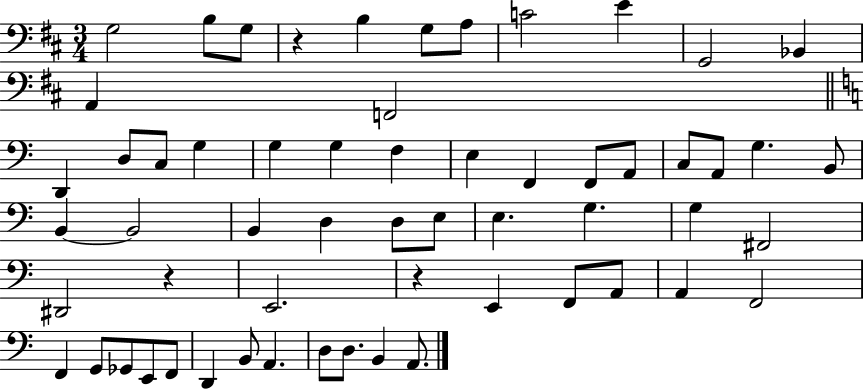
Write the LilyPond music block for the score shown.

{
  \clef bass
  \numericTimeSignature
  \time 3/4
  \key d \major
  g2 b8 g8 | r4 b4 g8 a8 | c'2 e'4 | g,2 bes,4 | \break a,4 f,2 | \bar "||" \break \key a \minor d,4 d8 c8 g4 | g4 g4 f4 | e4 f,4 f,8 a,8 | c8 a,8 g4. b,8 | \break b,4~ b,2 | b,4 d4 d8 e8 | e4. g4. | g4 fis,2 | \break dis,2 r4 | e,2. | r4 e,4 f,8 a,8 | a,4 f,2 | \break f,4 g,8 ges,8 e,8 f,8 | d,4 b,8 a,4. | d8 d8. b,4 a,8. | \bar "|."
}